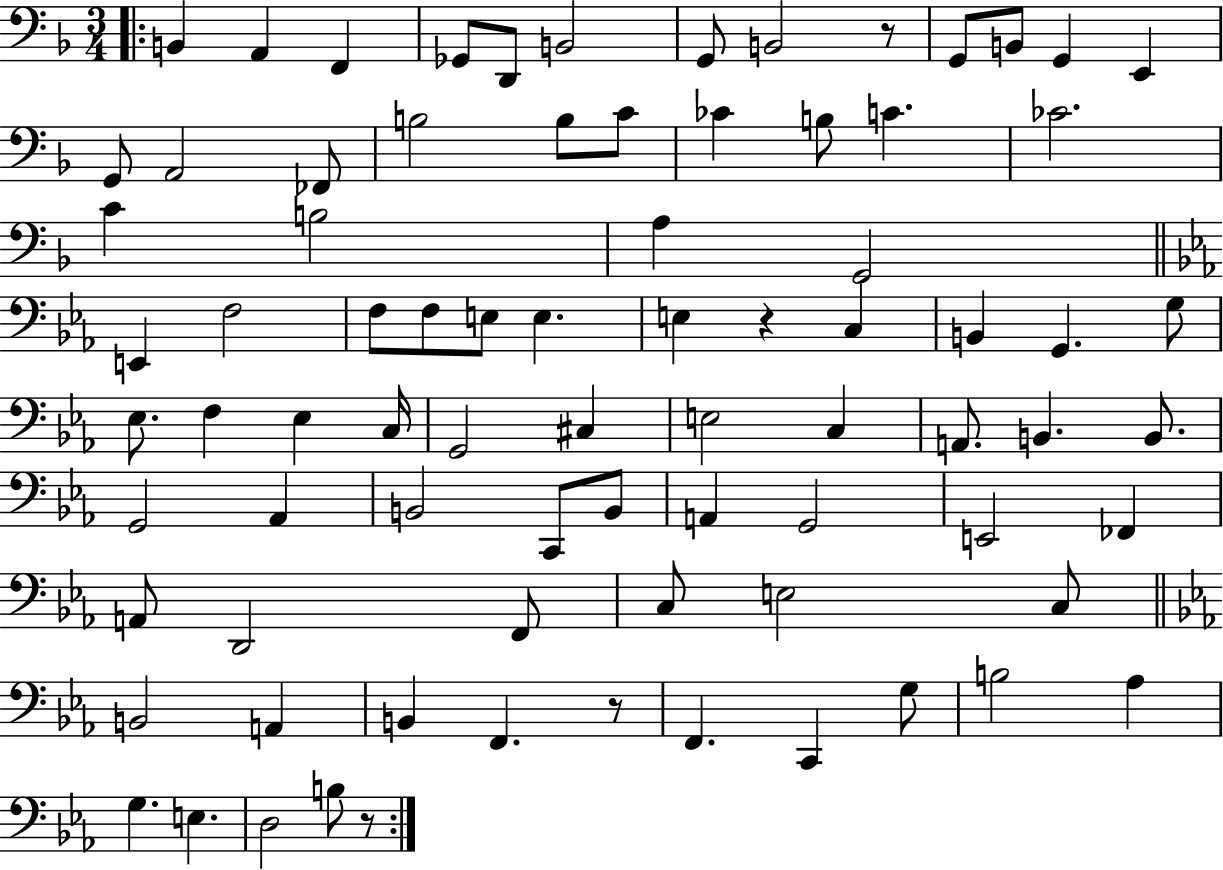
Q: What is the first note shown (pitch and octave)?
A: B2